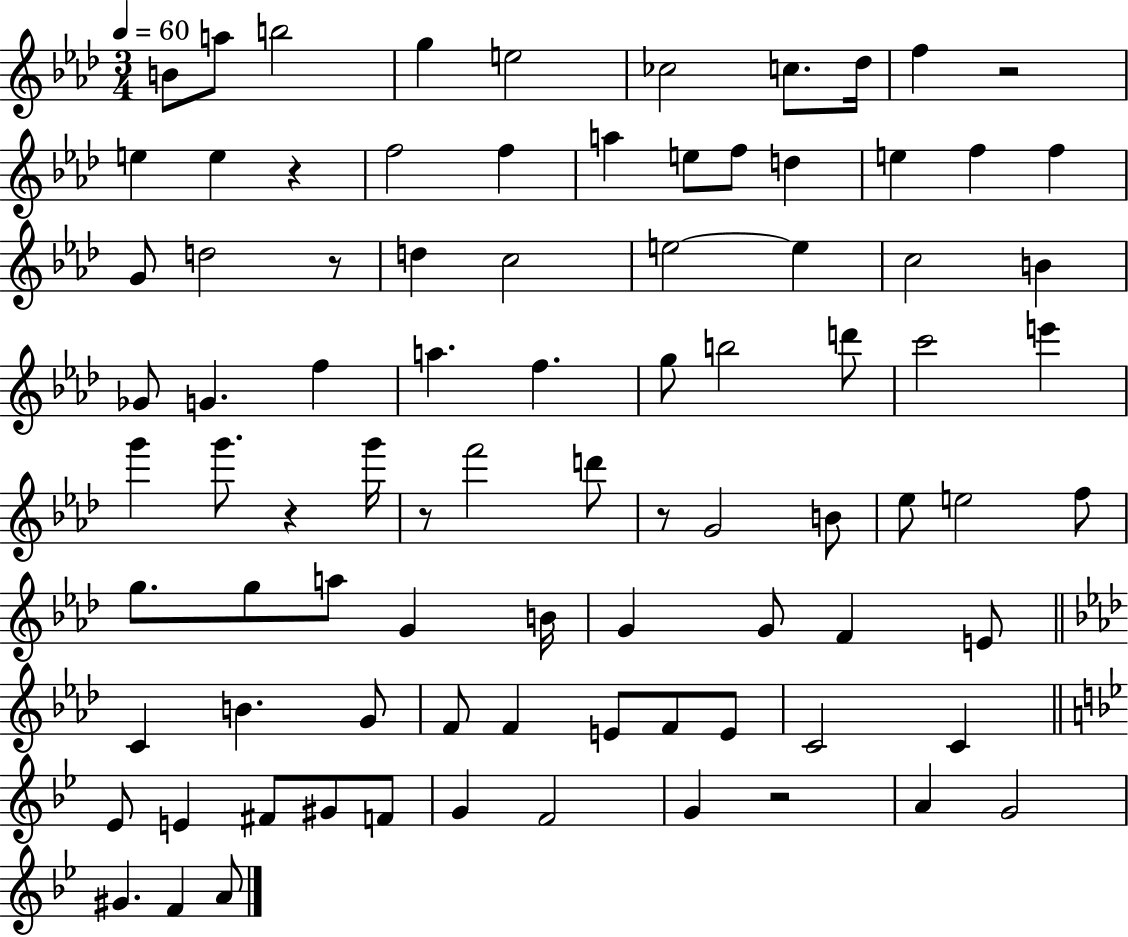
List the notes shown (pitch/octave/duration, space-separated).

B4/e A5/e B5/h G5/q E5/h Cb5/h C5/e. Db5/s F5/q R/h E5/q E5/q R/q F5/h F5/q A5/q E5/e F5/e D5/q E5/q F5/q F5/q G4/e D5/h R/e D5/q C5/h E5/h E5/q C5/h B4/q Gb4/e G4/q. F5/q A5/q. F5/q. G5/e B5/h D6/e C6/h E6/q G6/q G6/e. R/q G6/s R/e F6/h D6/e R/e G4/h B4/e Eb5/e E5/h F5/e G5/e. G5/e A5/e G4/q B4/s G4/q G4/e F4/q E4/e C4/q B4/q. G4/e F4/e F4/q E4/e F4/e E4/e C4/h C4/q Eb4/e E4/q F#4/e G#4/e F4/e G4/q F4/h G4/q R/h A4/q G4/h G#4/q. F4/q A4/e